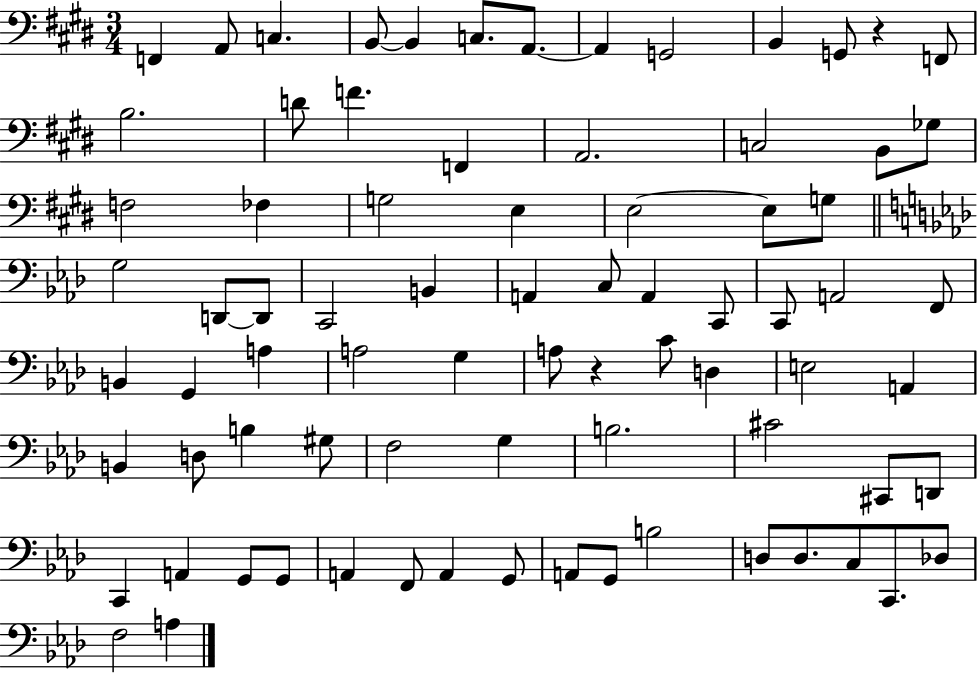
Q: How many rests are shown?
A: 2